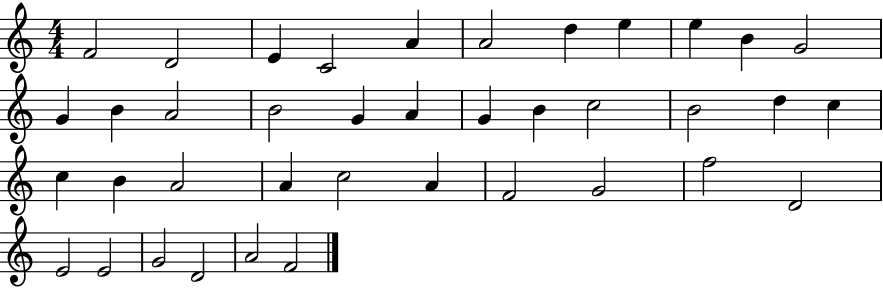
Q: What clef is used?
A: treble